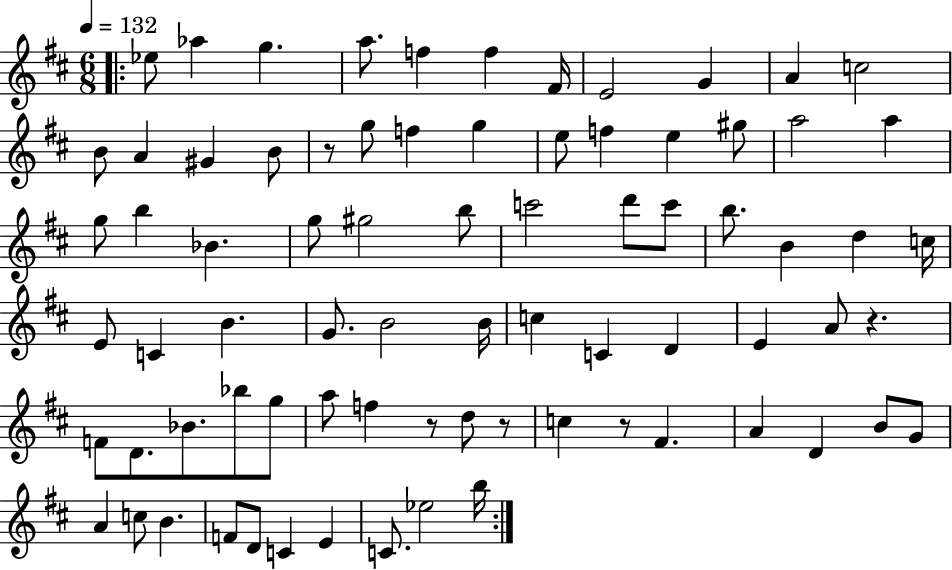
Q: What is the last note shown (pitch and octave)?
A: B5